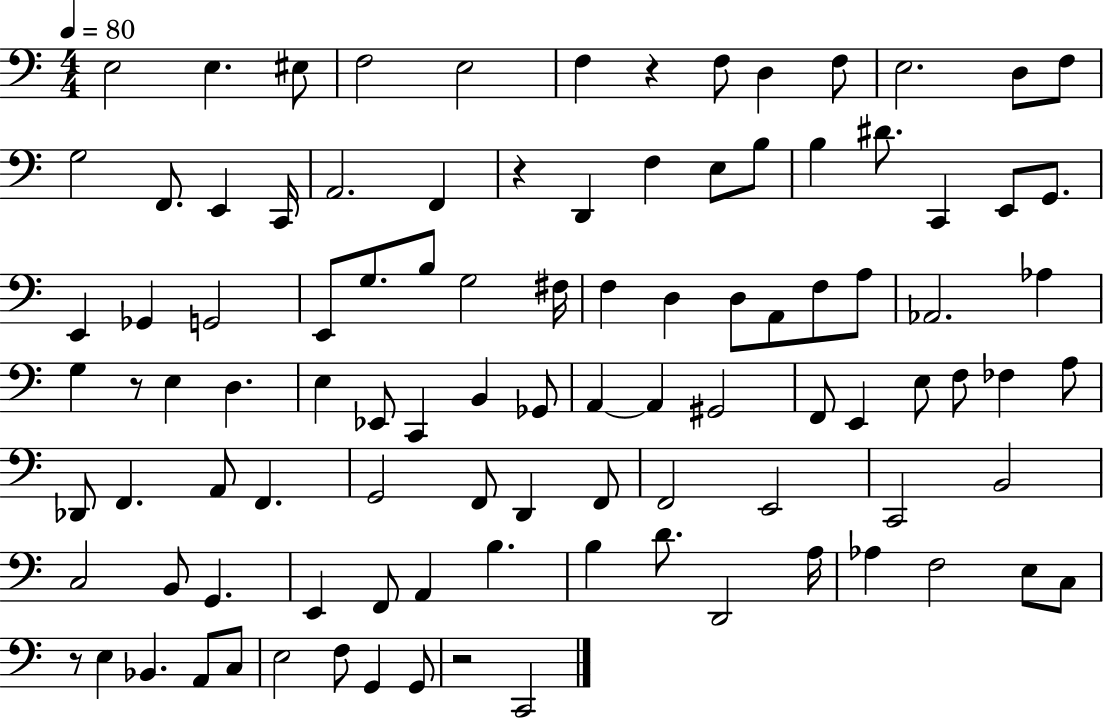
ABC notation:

X:1
T:
M:4/4
L:1/8
Q:1/4=80
K:C clef=bass
E,4 E,3 ^E, | F,4 E,4 | F,2 z2 F, D,2 F, | E,6 D, F, |
G,4 F,,3/2 E,,2 C,,/2 | A,,6 F,,2 | z2 D,,2 F,2 E, B, | B,2 ^D3/2 C,,2 E,, G,,3/2 |
E,,2 _G,,2 =G,,4 | E,, G,3/2 B, G,4 ^F,/2 | F,2 D,2 D, A,, F, A, | _A,,6 _A,2 |
G,2 z E,2 D,3 | E,2 _E,, C,,2 B,,2 _G,, | A,,2- A,,2 ^G,,4 | F,, E,,2 E, F, _F,2 A, |
_D,, F,,3 A,, F,,3 | G,,4 F,, D,,2 F,, | F,,4 E,,4 | C,,4 B,,4 |
C,4 B,, G,,3 | E,,2 F,, A,,2 B,3 | B,2 D3/2 D,,4 A,/2 | _A,2 F,4 E, C, |
z E,2 _B,,3 A,, C, | E,4 F, G,,2 G,, | z4 C,,4 |]